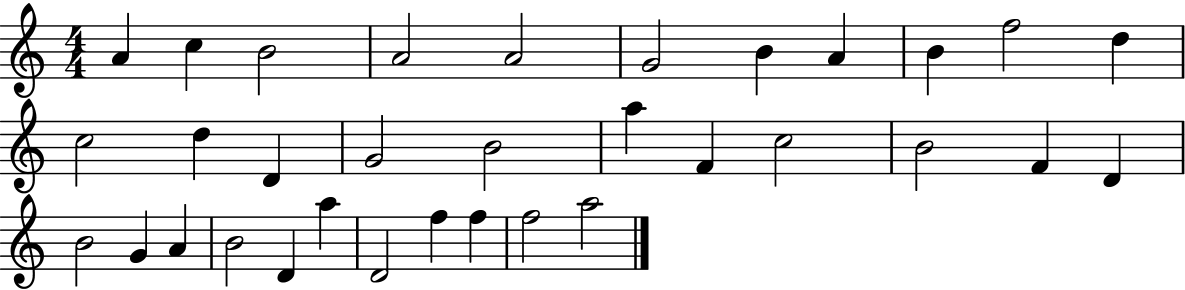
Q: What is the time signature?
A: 4/4